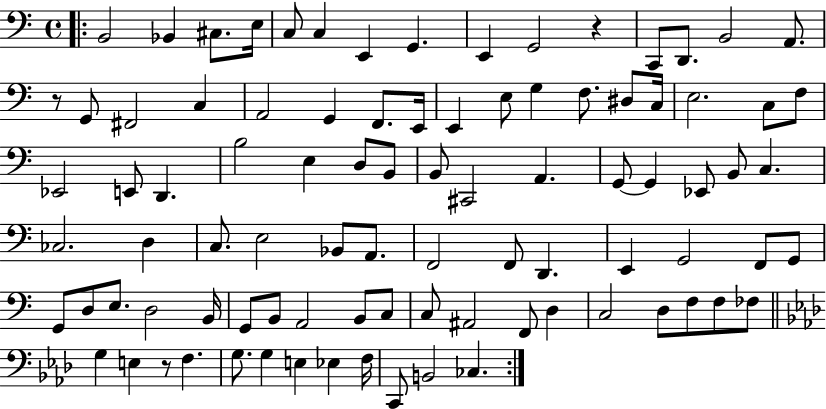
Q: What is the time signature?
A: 4/4